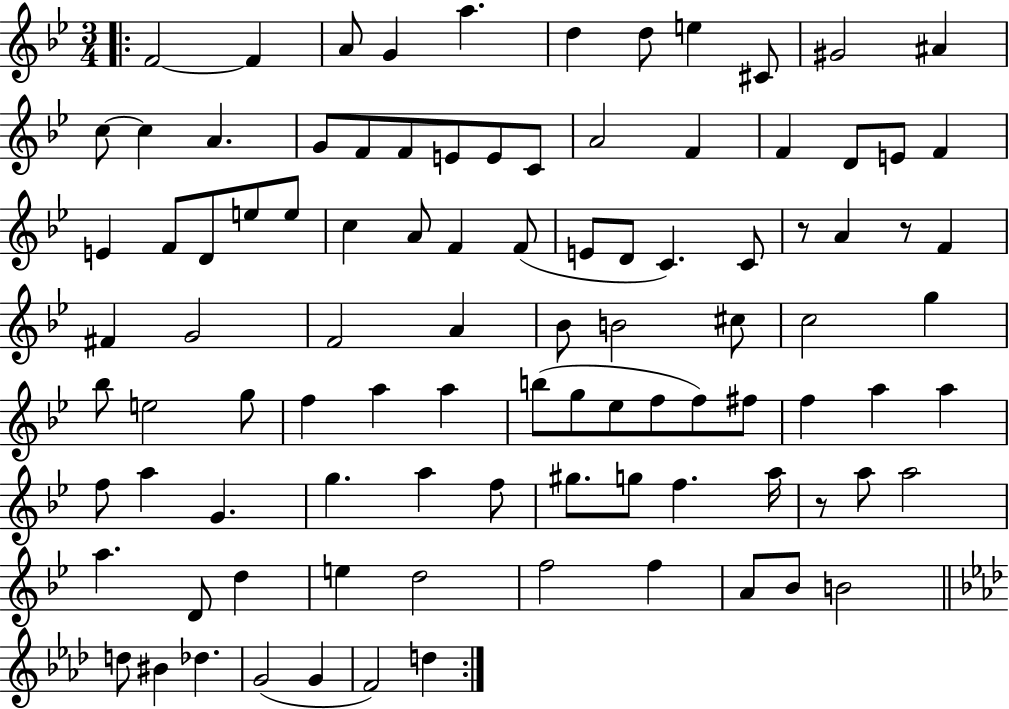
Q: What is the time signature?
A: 3/4